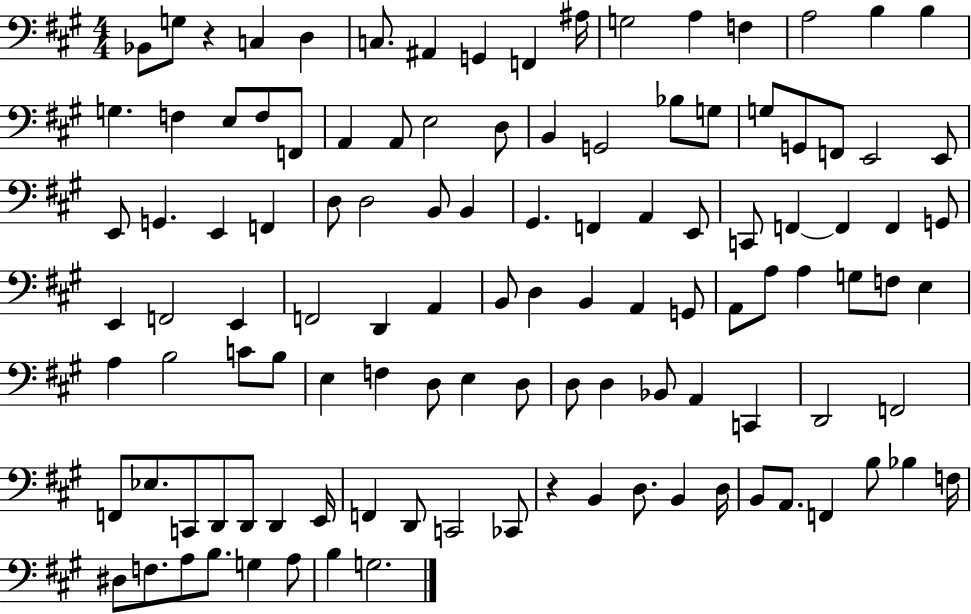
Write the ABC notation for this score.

X:1
T:
M:4/4
L:1/8
K:A clef=bass
_B,, =G, z2 =C,2 D,2 | =C,3/2 ^A,,2 =G,,2 =F,,2 ^A,/2 | =G,4 A,2 =F,2 | A,4 B,2 B,2 |
=G,3 =F,2 E, =F, =F,, | A,,2 A,, E,4 D, | B,,2 =G,,4 _B, =G, | =G, =G,, =F,, E,,4 E,, |
E,, =G,,3 E,,2 =F,,2 | D, D,4 B,, B,,2 | G,,3 =F,,2 A,,2 E,, | =C,, =F,,2- =F,,2 =F,,2 =G,, |
E,,2 =F,,4 E,,2 | =F,,4 D,,2 A,,2 | B,, D,2 B,,2 A,,2 =G,, | A,, A, A,2 =G, =F, E,2 |
A,2 B,4 =C B, | E,2 =F,2 D, E,2 D, | D, D,2 _B,, A,,2 =C,,2 | D,,4 =F,,4 |
=F,, _E,3/2 =C,, D,, D,, D,,2 =E,,/2 | =F,,2 D,, =C,,4 _C,, | z2 B,,2 D,3/2 B,,2 D,/2 | B,, A,,3/2 =F,,2 B, _B,2 =F,/2 |
^D, =F,3/2 A, B,3/2 =G,2 A, | B,2 =G,6 |]